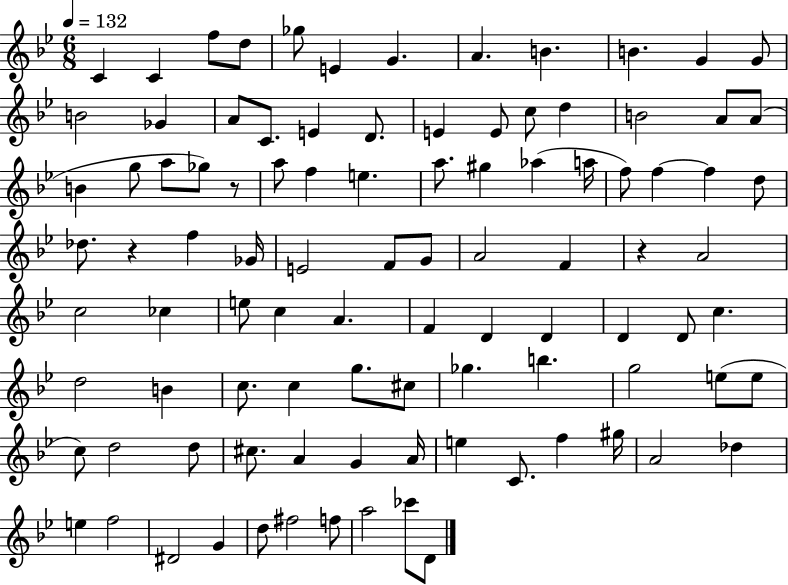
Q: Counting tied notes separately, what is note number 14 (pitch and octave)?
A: Gb4